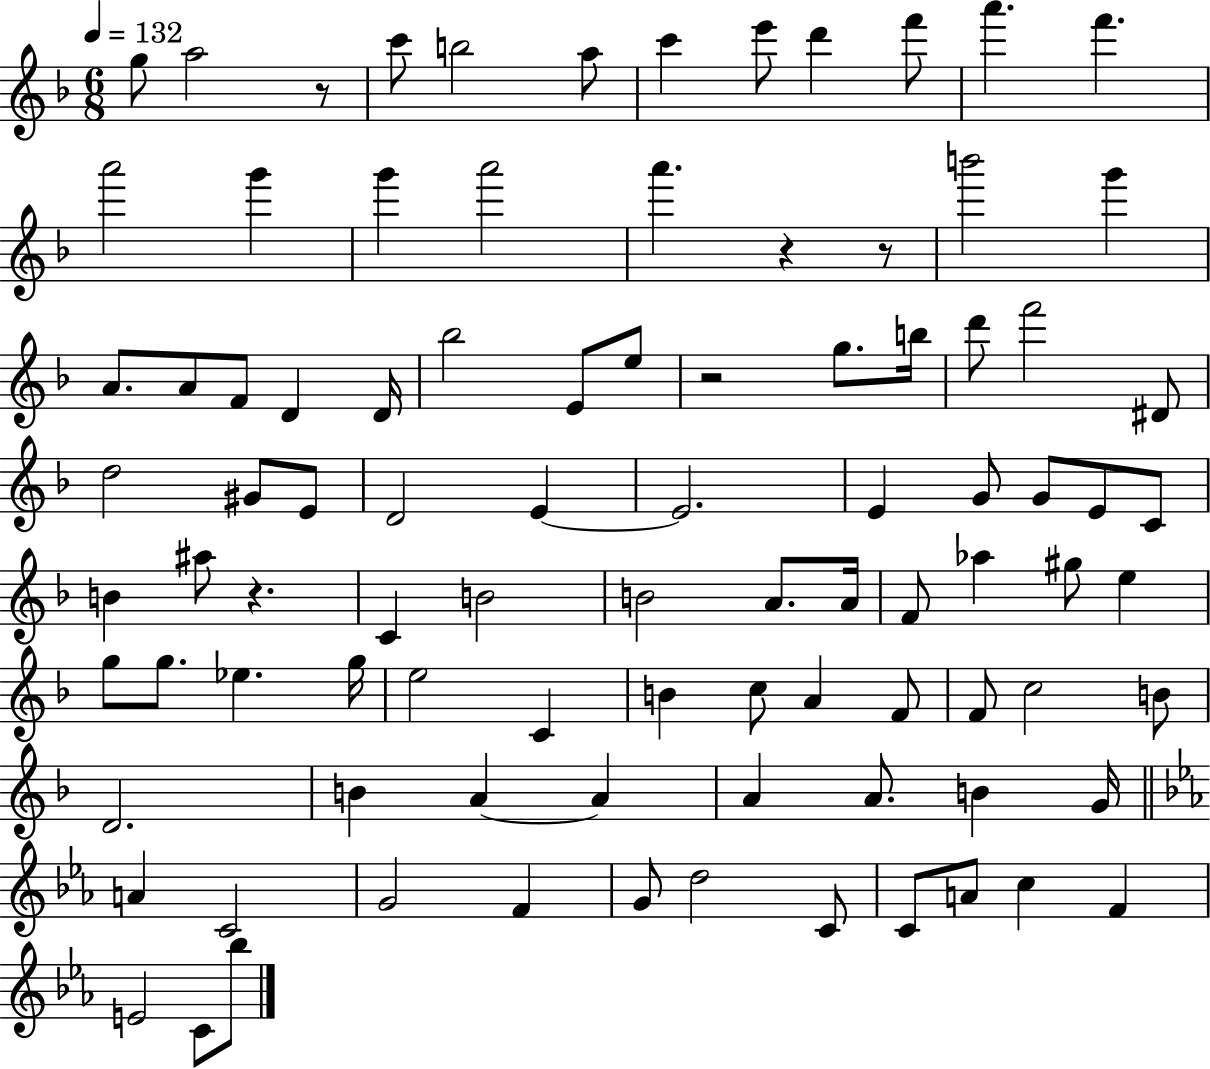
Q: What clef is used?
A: treble